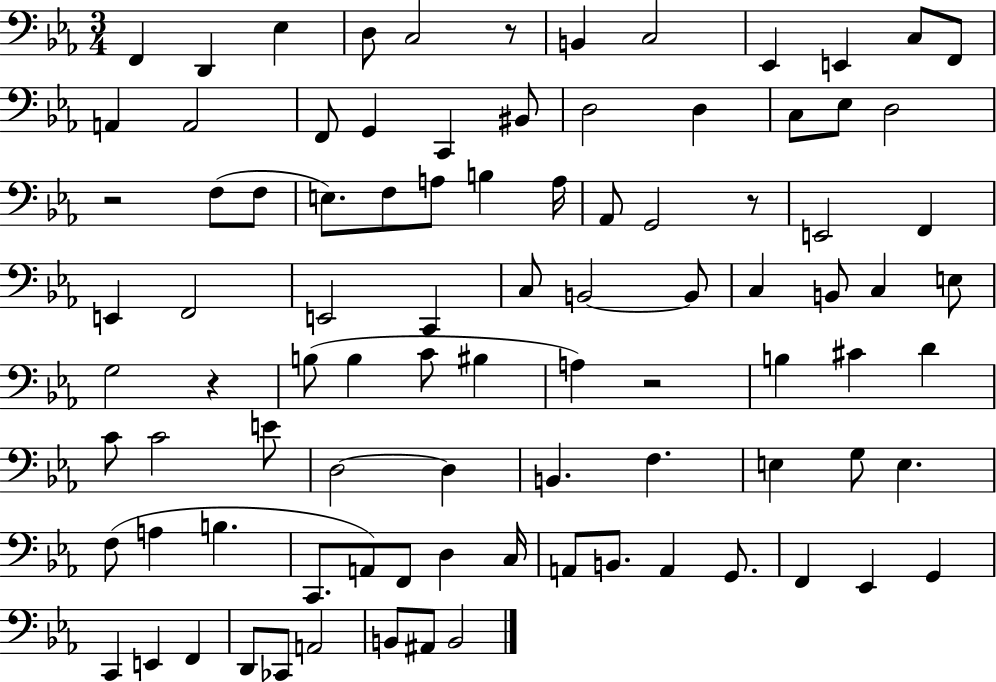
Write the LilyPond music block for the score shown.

{
  \clef bass
  \numericTimeSignature
  \time 3/4
  \key ees \major
  f,4 d,4 ees4 | d8 c2 r8 | b,4 c2 | ees,4 e,4 c8 f,8 | \break a,4 a,2 | f,8 g,4 c,4 bis,8 | d2 d4 | c8 ees8 d2 | \break r2 f8( f8 | e8.) f8 a8 b4 a16 | aes,8 g,2 r8 | e,2 f,4 | \break e,4 f,2 | e,2 c,4 | c8 b,2~ b,8 | c4 b,8 c4 e8 | \break g2 r4 | b8( b4 c'8 bis4 | a4) r2 | b4 cis'4 d'4 | \break c'8 c'2 e'8 | d2~ d4 | b,4. f4. | e4 g8 e4. | \break f8( a4 b4. | c,8. a,8) f,8 d4 c16 | a,8 b,8. a,4 g,8. | f,4 ees,4 g,4 | \break c,4 e,4 f,4 | d,8 ces,8 a,2 | b,8 ais,8 b,2 | \bar "|."
}